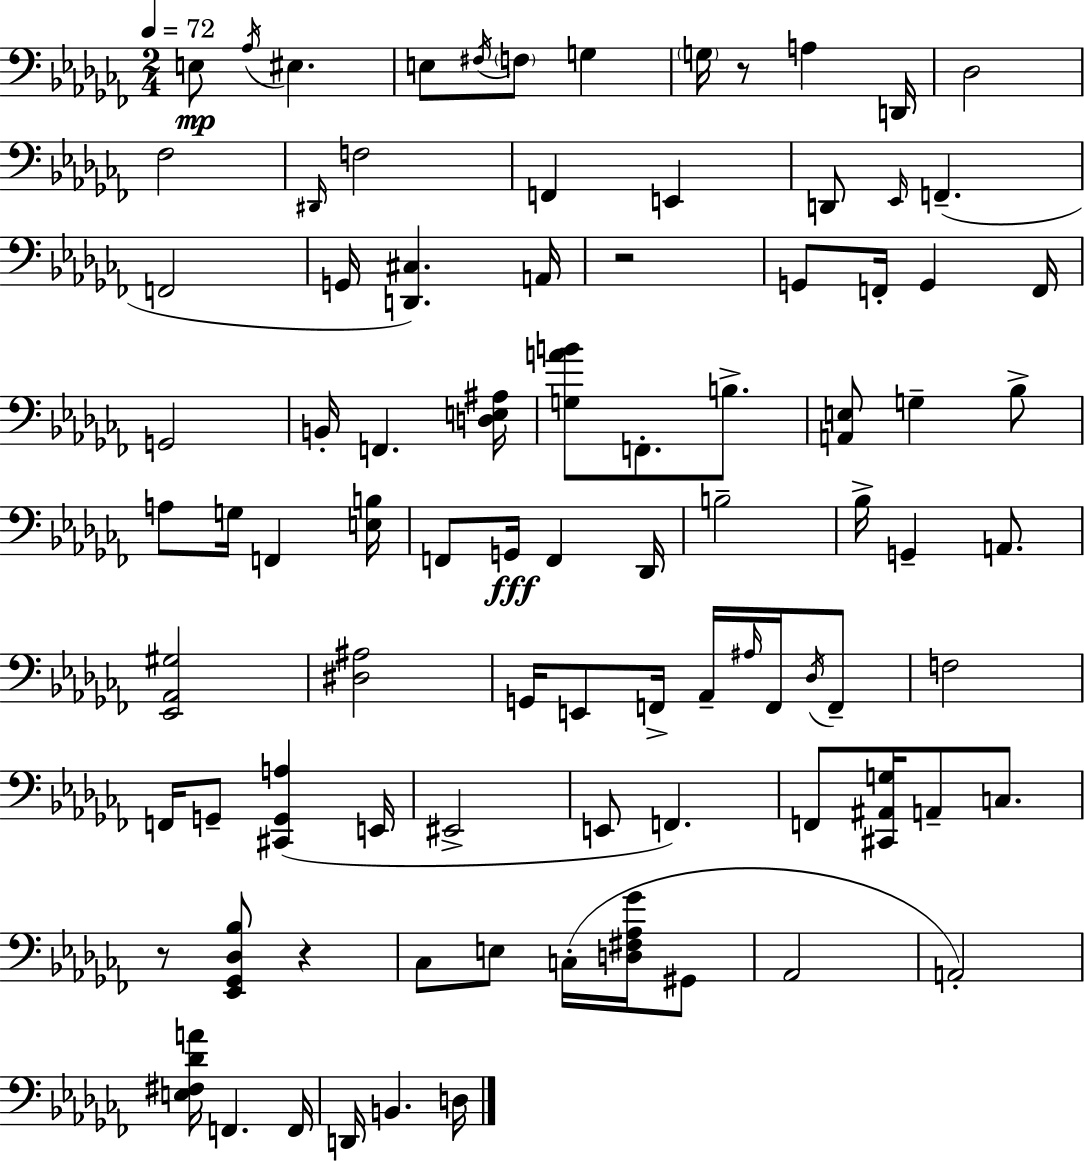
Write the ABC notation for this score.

X:1
T:
M:2/4
L:1/8
Q:1/4=72
K:Abm clef=bass
!mp!=E, {/A,/2} ^E,3 | =E, {/^F,/2} =F, =G,2 | =G,/2 z =A,2 =D,,/2 | D,4 |
F,4 | {^D,,/2} =F,4 | =F,,2 =E,,2 | =D,, {E,,/2} (!tenuto!=F,,3 |
=F,,4 | =G,,/2 [=D,,^C,]3) =A,,/2 | z4 | =G,, .=F,,/2 =G,,2 =F,,/2 |
=G,,4 | .=B,,/2 =F,,3 [=D,=E,^A,]/2 | [=G,=A=B] .=F,,3/2 !accent!=B,3/2 | [=A,,=E,] !tenuto!=G,2 !accent!B, |
=A, =G,/2 =F,,2 [=E,=B,]/2 | =F,, !fff!=G,,/2 =F,,2 D,,/2 | !tenuto!=B,4 | !accent!B,/2 !tenuto!=G,,2 =A,,3/2 |
[E,,A,,^G,]4 | [^D,^A,]4 | =G,,/2 =E,, !accent!=F,,/2 !tenuto!A,,/2 {^A,/2} =F,,/2 {/D,/2} !tenuto!=F,, | =F,4 |
=F,,/2 !tenuto!=G,, ([^C,,=G,,=A,]2 =E,,/2 | !accent!^E,,4 | =E,, =F,,3) | =F,, [^C,,^A,,=G,]/2 !tenuto!=A,, =C,3/2 |
z [E,,G,,D,B,] z2 | C, =E, (.=C,/2 [=D,^F,A,G]/2 ^G,, | A,,4 | .=A,,4) |
[=E,^F,D=A]/2 =F,,3 =F,,/2 | =D,,/2 =B,,3 =D,/2 |]